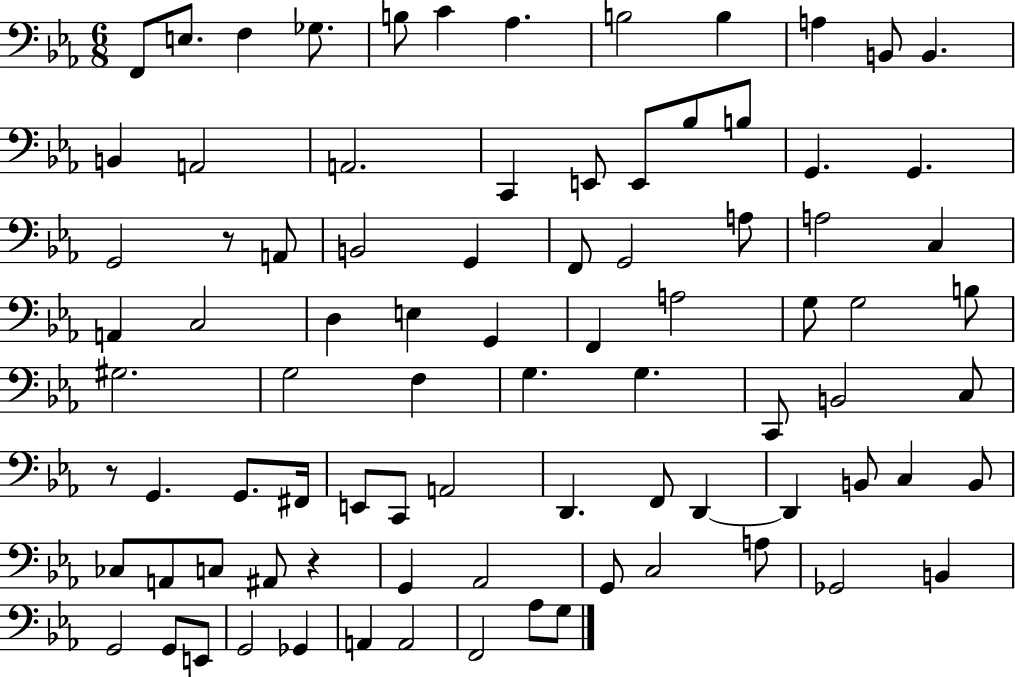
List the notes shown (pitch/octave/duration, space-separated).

F2/e E3/e. F3/q Gb3/e. B3/e C4/q Ab3/q. B3/h B3/q A3/q B2/e B2/q. B2/q A2/h A2/h. C2/q E2/e E2/e Bb3/e B3/e G2/q. G2/q. G2/h R/e A2/e B2/h G2/q F2/e G2/h A3/e A3/h C3/q A2/q C3/h D3/q E3/q G2/q F2/q A3/h G3/e G3/h B3/e G#3/h. G3/h F3/q G3/q. G3/q. C2/e B2/h C3/e R/e G2/q. G2/e. F#2/s E2/e C2/e A2/h D2/q. F2/e D2/q D2/q B2/e C3/q B2/e Cb3/e A2/e C3/e A#2/e R/q G2/q Ab2/h G2/e C3/h A3/e Gb2/h B2/q G2/h G2/e E2/e G2/h Gb2/q A2/q A2/h F2/h Ab3/e G3/e